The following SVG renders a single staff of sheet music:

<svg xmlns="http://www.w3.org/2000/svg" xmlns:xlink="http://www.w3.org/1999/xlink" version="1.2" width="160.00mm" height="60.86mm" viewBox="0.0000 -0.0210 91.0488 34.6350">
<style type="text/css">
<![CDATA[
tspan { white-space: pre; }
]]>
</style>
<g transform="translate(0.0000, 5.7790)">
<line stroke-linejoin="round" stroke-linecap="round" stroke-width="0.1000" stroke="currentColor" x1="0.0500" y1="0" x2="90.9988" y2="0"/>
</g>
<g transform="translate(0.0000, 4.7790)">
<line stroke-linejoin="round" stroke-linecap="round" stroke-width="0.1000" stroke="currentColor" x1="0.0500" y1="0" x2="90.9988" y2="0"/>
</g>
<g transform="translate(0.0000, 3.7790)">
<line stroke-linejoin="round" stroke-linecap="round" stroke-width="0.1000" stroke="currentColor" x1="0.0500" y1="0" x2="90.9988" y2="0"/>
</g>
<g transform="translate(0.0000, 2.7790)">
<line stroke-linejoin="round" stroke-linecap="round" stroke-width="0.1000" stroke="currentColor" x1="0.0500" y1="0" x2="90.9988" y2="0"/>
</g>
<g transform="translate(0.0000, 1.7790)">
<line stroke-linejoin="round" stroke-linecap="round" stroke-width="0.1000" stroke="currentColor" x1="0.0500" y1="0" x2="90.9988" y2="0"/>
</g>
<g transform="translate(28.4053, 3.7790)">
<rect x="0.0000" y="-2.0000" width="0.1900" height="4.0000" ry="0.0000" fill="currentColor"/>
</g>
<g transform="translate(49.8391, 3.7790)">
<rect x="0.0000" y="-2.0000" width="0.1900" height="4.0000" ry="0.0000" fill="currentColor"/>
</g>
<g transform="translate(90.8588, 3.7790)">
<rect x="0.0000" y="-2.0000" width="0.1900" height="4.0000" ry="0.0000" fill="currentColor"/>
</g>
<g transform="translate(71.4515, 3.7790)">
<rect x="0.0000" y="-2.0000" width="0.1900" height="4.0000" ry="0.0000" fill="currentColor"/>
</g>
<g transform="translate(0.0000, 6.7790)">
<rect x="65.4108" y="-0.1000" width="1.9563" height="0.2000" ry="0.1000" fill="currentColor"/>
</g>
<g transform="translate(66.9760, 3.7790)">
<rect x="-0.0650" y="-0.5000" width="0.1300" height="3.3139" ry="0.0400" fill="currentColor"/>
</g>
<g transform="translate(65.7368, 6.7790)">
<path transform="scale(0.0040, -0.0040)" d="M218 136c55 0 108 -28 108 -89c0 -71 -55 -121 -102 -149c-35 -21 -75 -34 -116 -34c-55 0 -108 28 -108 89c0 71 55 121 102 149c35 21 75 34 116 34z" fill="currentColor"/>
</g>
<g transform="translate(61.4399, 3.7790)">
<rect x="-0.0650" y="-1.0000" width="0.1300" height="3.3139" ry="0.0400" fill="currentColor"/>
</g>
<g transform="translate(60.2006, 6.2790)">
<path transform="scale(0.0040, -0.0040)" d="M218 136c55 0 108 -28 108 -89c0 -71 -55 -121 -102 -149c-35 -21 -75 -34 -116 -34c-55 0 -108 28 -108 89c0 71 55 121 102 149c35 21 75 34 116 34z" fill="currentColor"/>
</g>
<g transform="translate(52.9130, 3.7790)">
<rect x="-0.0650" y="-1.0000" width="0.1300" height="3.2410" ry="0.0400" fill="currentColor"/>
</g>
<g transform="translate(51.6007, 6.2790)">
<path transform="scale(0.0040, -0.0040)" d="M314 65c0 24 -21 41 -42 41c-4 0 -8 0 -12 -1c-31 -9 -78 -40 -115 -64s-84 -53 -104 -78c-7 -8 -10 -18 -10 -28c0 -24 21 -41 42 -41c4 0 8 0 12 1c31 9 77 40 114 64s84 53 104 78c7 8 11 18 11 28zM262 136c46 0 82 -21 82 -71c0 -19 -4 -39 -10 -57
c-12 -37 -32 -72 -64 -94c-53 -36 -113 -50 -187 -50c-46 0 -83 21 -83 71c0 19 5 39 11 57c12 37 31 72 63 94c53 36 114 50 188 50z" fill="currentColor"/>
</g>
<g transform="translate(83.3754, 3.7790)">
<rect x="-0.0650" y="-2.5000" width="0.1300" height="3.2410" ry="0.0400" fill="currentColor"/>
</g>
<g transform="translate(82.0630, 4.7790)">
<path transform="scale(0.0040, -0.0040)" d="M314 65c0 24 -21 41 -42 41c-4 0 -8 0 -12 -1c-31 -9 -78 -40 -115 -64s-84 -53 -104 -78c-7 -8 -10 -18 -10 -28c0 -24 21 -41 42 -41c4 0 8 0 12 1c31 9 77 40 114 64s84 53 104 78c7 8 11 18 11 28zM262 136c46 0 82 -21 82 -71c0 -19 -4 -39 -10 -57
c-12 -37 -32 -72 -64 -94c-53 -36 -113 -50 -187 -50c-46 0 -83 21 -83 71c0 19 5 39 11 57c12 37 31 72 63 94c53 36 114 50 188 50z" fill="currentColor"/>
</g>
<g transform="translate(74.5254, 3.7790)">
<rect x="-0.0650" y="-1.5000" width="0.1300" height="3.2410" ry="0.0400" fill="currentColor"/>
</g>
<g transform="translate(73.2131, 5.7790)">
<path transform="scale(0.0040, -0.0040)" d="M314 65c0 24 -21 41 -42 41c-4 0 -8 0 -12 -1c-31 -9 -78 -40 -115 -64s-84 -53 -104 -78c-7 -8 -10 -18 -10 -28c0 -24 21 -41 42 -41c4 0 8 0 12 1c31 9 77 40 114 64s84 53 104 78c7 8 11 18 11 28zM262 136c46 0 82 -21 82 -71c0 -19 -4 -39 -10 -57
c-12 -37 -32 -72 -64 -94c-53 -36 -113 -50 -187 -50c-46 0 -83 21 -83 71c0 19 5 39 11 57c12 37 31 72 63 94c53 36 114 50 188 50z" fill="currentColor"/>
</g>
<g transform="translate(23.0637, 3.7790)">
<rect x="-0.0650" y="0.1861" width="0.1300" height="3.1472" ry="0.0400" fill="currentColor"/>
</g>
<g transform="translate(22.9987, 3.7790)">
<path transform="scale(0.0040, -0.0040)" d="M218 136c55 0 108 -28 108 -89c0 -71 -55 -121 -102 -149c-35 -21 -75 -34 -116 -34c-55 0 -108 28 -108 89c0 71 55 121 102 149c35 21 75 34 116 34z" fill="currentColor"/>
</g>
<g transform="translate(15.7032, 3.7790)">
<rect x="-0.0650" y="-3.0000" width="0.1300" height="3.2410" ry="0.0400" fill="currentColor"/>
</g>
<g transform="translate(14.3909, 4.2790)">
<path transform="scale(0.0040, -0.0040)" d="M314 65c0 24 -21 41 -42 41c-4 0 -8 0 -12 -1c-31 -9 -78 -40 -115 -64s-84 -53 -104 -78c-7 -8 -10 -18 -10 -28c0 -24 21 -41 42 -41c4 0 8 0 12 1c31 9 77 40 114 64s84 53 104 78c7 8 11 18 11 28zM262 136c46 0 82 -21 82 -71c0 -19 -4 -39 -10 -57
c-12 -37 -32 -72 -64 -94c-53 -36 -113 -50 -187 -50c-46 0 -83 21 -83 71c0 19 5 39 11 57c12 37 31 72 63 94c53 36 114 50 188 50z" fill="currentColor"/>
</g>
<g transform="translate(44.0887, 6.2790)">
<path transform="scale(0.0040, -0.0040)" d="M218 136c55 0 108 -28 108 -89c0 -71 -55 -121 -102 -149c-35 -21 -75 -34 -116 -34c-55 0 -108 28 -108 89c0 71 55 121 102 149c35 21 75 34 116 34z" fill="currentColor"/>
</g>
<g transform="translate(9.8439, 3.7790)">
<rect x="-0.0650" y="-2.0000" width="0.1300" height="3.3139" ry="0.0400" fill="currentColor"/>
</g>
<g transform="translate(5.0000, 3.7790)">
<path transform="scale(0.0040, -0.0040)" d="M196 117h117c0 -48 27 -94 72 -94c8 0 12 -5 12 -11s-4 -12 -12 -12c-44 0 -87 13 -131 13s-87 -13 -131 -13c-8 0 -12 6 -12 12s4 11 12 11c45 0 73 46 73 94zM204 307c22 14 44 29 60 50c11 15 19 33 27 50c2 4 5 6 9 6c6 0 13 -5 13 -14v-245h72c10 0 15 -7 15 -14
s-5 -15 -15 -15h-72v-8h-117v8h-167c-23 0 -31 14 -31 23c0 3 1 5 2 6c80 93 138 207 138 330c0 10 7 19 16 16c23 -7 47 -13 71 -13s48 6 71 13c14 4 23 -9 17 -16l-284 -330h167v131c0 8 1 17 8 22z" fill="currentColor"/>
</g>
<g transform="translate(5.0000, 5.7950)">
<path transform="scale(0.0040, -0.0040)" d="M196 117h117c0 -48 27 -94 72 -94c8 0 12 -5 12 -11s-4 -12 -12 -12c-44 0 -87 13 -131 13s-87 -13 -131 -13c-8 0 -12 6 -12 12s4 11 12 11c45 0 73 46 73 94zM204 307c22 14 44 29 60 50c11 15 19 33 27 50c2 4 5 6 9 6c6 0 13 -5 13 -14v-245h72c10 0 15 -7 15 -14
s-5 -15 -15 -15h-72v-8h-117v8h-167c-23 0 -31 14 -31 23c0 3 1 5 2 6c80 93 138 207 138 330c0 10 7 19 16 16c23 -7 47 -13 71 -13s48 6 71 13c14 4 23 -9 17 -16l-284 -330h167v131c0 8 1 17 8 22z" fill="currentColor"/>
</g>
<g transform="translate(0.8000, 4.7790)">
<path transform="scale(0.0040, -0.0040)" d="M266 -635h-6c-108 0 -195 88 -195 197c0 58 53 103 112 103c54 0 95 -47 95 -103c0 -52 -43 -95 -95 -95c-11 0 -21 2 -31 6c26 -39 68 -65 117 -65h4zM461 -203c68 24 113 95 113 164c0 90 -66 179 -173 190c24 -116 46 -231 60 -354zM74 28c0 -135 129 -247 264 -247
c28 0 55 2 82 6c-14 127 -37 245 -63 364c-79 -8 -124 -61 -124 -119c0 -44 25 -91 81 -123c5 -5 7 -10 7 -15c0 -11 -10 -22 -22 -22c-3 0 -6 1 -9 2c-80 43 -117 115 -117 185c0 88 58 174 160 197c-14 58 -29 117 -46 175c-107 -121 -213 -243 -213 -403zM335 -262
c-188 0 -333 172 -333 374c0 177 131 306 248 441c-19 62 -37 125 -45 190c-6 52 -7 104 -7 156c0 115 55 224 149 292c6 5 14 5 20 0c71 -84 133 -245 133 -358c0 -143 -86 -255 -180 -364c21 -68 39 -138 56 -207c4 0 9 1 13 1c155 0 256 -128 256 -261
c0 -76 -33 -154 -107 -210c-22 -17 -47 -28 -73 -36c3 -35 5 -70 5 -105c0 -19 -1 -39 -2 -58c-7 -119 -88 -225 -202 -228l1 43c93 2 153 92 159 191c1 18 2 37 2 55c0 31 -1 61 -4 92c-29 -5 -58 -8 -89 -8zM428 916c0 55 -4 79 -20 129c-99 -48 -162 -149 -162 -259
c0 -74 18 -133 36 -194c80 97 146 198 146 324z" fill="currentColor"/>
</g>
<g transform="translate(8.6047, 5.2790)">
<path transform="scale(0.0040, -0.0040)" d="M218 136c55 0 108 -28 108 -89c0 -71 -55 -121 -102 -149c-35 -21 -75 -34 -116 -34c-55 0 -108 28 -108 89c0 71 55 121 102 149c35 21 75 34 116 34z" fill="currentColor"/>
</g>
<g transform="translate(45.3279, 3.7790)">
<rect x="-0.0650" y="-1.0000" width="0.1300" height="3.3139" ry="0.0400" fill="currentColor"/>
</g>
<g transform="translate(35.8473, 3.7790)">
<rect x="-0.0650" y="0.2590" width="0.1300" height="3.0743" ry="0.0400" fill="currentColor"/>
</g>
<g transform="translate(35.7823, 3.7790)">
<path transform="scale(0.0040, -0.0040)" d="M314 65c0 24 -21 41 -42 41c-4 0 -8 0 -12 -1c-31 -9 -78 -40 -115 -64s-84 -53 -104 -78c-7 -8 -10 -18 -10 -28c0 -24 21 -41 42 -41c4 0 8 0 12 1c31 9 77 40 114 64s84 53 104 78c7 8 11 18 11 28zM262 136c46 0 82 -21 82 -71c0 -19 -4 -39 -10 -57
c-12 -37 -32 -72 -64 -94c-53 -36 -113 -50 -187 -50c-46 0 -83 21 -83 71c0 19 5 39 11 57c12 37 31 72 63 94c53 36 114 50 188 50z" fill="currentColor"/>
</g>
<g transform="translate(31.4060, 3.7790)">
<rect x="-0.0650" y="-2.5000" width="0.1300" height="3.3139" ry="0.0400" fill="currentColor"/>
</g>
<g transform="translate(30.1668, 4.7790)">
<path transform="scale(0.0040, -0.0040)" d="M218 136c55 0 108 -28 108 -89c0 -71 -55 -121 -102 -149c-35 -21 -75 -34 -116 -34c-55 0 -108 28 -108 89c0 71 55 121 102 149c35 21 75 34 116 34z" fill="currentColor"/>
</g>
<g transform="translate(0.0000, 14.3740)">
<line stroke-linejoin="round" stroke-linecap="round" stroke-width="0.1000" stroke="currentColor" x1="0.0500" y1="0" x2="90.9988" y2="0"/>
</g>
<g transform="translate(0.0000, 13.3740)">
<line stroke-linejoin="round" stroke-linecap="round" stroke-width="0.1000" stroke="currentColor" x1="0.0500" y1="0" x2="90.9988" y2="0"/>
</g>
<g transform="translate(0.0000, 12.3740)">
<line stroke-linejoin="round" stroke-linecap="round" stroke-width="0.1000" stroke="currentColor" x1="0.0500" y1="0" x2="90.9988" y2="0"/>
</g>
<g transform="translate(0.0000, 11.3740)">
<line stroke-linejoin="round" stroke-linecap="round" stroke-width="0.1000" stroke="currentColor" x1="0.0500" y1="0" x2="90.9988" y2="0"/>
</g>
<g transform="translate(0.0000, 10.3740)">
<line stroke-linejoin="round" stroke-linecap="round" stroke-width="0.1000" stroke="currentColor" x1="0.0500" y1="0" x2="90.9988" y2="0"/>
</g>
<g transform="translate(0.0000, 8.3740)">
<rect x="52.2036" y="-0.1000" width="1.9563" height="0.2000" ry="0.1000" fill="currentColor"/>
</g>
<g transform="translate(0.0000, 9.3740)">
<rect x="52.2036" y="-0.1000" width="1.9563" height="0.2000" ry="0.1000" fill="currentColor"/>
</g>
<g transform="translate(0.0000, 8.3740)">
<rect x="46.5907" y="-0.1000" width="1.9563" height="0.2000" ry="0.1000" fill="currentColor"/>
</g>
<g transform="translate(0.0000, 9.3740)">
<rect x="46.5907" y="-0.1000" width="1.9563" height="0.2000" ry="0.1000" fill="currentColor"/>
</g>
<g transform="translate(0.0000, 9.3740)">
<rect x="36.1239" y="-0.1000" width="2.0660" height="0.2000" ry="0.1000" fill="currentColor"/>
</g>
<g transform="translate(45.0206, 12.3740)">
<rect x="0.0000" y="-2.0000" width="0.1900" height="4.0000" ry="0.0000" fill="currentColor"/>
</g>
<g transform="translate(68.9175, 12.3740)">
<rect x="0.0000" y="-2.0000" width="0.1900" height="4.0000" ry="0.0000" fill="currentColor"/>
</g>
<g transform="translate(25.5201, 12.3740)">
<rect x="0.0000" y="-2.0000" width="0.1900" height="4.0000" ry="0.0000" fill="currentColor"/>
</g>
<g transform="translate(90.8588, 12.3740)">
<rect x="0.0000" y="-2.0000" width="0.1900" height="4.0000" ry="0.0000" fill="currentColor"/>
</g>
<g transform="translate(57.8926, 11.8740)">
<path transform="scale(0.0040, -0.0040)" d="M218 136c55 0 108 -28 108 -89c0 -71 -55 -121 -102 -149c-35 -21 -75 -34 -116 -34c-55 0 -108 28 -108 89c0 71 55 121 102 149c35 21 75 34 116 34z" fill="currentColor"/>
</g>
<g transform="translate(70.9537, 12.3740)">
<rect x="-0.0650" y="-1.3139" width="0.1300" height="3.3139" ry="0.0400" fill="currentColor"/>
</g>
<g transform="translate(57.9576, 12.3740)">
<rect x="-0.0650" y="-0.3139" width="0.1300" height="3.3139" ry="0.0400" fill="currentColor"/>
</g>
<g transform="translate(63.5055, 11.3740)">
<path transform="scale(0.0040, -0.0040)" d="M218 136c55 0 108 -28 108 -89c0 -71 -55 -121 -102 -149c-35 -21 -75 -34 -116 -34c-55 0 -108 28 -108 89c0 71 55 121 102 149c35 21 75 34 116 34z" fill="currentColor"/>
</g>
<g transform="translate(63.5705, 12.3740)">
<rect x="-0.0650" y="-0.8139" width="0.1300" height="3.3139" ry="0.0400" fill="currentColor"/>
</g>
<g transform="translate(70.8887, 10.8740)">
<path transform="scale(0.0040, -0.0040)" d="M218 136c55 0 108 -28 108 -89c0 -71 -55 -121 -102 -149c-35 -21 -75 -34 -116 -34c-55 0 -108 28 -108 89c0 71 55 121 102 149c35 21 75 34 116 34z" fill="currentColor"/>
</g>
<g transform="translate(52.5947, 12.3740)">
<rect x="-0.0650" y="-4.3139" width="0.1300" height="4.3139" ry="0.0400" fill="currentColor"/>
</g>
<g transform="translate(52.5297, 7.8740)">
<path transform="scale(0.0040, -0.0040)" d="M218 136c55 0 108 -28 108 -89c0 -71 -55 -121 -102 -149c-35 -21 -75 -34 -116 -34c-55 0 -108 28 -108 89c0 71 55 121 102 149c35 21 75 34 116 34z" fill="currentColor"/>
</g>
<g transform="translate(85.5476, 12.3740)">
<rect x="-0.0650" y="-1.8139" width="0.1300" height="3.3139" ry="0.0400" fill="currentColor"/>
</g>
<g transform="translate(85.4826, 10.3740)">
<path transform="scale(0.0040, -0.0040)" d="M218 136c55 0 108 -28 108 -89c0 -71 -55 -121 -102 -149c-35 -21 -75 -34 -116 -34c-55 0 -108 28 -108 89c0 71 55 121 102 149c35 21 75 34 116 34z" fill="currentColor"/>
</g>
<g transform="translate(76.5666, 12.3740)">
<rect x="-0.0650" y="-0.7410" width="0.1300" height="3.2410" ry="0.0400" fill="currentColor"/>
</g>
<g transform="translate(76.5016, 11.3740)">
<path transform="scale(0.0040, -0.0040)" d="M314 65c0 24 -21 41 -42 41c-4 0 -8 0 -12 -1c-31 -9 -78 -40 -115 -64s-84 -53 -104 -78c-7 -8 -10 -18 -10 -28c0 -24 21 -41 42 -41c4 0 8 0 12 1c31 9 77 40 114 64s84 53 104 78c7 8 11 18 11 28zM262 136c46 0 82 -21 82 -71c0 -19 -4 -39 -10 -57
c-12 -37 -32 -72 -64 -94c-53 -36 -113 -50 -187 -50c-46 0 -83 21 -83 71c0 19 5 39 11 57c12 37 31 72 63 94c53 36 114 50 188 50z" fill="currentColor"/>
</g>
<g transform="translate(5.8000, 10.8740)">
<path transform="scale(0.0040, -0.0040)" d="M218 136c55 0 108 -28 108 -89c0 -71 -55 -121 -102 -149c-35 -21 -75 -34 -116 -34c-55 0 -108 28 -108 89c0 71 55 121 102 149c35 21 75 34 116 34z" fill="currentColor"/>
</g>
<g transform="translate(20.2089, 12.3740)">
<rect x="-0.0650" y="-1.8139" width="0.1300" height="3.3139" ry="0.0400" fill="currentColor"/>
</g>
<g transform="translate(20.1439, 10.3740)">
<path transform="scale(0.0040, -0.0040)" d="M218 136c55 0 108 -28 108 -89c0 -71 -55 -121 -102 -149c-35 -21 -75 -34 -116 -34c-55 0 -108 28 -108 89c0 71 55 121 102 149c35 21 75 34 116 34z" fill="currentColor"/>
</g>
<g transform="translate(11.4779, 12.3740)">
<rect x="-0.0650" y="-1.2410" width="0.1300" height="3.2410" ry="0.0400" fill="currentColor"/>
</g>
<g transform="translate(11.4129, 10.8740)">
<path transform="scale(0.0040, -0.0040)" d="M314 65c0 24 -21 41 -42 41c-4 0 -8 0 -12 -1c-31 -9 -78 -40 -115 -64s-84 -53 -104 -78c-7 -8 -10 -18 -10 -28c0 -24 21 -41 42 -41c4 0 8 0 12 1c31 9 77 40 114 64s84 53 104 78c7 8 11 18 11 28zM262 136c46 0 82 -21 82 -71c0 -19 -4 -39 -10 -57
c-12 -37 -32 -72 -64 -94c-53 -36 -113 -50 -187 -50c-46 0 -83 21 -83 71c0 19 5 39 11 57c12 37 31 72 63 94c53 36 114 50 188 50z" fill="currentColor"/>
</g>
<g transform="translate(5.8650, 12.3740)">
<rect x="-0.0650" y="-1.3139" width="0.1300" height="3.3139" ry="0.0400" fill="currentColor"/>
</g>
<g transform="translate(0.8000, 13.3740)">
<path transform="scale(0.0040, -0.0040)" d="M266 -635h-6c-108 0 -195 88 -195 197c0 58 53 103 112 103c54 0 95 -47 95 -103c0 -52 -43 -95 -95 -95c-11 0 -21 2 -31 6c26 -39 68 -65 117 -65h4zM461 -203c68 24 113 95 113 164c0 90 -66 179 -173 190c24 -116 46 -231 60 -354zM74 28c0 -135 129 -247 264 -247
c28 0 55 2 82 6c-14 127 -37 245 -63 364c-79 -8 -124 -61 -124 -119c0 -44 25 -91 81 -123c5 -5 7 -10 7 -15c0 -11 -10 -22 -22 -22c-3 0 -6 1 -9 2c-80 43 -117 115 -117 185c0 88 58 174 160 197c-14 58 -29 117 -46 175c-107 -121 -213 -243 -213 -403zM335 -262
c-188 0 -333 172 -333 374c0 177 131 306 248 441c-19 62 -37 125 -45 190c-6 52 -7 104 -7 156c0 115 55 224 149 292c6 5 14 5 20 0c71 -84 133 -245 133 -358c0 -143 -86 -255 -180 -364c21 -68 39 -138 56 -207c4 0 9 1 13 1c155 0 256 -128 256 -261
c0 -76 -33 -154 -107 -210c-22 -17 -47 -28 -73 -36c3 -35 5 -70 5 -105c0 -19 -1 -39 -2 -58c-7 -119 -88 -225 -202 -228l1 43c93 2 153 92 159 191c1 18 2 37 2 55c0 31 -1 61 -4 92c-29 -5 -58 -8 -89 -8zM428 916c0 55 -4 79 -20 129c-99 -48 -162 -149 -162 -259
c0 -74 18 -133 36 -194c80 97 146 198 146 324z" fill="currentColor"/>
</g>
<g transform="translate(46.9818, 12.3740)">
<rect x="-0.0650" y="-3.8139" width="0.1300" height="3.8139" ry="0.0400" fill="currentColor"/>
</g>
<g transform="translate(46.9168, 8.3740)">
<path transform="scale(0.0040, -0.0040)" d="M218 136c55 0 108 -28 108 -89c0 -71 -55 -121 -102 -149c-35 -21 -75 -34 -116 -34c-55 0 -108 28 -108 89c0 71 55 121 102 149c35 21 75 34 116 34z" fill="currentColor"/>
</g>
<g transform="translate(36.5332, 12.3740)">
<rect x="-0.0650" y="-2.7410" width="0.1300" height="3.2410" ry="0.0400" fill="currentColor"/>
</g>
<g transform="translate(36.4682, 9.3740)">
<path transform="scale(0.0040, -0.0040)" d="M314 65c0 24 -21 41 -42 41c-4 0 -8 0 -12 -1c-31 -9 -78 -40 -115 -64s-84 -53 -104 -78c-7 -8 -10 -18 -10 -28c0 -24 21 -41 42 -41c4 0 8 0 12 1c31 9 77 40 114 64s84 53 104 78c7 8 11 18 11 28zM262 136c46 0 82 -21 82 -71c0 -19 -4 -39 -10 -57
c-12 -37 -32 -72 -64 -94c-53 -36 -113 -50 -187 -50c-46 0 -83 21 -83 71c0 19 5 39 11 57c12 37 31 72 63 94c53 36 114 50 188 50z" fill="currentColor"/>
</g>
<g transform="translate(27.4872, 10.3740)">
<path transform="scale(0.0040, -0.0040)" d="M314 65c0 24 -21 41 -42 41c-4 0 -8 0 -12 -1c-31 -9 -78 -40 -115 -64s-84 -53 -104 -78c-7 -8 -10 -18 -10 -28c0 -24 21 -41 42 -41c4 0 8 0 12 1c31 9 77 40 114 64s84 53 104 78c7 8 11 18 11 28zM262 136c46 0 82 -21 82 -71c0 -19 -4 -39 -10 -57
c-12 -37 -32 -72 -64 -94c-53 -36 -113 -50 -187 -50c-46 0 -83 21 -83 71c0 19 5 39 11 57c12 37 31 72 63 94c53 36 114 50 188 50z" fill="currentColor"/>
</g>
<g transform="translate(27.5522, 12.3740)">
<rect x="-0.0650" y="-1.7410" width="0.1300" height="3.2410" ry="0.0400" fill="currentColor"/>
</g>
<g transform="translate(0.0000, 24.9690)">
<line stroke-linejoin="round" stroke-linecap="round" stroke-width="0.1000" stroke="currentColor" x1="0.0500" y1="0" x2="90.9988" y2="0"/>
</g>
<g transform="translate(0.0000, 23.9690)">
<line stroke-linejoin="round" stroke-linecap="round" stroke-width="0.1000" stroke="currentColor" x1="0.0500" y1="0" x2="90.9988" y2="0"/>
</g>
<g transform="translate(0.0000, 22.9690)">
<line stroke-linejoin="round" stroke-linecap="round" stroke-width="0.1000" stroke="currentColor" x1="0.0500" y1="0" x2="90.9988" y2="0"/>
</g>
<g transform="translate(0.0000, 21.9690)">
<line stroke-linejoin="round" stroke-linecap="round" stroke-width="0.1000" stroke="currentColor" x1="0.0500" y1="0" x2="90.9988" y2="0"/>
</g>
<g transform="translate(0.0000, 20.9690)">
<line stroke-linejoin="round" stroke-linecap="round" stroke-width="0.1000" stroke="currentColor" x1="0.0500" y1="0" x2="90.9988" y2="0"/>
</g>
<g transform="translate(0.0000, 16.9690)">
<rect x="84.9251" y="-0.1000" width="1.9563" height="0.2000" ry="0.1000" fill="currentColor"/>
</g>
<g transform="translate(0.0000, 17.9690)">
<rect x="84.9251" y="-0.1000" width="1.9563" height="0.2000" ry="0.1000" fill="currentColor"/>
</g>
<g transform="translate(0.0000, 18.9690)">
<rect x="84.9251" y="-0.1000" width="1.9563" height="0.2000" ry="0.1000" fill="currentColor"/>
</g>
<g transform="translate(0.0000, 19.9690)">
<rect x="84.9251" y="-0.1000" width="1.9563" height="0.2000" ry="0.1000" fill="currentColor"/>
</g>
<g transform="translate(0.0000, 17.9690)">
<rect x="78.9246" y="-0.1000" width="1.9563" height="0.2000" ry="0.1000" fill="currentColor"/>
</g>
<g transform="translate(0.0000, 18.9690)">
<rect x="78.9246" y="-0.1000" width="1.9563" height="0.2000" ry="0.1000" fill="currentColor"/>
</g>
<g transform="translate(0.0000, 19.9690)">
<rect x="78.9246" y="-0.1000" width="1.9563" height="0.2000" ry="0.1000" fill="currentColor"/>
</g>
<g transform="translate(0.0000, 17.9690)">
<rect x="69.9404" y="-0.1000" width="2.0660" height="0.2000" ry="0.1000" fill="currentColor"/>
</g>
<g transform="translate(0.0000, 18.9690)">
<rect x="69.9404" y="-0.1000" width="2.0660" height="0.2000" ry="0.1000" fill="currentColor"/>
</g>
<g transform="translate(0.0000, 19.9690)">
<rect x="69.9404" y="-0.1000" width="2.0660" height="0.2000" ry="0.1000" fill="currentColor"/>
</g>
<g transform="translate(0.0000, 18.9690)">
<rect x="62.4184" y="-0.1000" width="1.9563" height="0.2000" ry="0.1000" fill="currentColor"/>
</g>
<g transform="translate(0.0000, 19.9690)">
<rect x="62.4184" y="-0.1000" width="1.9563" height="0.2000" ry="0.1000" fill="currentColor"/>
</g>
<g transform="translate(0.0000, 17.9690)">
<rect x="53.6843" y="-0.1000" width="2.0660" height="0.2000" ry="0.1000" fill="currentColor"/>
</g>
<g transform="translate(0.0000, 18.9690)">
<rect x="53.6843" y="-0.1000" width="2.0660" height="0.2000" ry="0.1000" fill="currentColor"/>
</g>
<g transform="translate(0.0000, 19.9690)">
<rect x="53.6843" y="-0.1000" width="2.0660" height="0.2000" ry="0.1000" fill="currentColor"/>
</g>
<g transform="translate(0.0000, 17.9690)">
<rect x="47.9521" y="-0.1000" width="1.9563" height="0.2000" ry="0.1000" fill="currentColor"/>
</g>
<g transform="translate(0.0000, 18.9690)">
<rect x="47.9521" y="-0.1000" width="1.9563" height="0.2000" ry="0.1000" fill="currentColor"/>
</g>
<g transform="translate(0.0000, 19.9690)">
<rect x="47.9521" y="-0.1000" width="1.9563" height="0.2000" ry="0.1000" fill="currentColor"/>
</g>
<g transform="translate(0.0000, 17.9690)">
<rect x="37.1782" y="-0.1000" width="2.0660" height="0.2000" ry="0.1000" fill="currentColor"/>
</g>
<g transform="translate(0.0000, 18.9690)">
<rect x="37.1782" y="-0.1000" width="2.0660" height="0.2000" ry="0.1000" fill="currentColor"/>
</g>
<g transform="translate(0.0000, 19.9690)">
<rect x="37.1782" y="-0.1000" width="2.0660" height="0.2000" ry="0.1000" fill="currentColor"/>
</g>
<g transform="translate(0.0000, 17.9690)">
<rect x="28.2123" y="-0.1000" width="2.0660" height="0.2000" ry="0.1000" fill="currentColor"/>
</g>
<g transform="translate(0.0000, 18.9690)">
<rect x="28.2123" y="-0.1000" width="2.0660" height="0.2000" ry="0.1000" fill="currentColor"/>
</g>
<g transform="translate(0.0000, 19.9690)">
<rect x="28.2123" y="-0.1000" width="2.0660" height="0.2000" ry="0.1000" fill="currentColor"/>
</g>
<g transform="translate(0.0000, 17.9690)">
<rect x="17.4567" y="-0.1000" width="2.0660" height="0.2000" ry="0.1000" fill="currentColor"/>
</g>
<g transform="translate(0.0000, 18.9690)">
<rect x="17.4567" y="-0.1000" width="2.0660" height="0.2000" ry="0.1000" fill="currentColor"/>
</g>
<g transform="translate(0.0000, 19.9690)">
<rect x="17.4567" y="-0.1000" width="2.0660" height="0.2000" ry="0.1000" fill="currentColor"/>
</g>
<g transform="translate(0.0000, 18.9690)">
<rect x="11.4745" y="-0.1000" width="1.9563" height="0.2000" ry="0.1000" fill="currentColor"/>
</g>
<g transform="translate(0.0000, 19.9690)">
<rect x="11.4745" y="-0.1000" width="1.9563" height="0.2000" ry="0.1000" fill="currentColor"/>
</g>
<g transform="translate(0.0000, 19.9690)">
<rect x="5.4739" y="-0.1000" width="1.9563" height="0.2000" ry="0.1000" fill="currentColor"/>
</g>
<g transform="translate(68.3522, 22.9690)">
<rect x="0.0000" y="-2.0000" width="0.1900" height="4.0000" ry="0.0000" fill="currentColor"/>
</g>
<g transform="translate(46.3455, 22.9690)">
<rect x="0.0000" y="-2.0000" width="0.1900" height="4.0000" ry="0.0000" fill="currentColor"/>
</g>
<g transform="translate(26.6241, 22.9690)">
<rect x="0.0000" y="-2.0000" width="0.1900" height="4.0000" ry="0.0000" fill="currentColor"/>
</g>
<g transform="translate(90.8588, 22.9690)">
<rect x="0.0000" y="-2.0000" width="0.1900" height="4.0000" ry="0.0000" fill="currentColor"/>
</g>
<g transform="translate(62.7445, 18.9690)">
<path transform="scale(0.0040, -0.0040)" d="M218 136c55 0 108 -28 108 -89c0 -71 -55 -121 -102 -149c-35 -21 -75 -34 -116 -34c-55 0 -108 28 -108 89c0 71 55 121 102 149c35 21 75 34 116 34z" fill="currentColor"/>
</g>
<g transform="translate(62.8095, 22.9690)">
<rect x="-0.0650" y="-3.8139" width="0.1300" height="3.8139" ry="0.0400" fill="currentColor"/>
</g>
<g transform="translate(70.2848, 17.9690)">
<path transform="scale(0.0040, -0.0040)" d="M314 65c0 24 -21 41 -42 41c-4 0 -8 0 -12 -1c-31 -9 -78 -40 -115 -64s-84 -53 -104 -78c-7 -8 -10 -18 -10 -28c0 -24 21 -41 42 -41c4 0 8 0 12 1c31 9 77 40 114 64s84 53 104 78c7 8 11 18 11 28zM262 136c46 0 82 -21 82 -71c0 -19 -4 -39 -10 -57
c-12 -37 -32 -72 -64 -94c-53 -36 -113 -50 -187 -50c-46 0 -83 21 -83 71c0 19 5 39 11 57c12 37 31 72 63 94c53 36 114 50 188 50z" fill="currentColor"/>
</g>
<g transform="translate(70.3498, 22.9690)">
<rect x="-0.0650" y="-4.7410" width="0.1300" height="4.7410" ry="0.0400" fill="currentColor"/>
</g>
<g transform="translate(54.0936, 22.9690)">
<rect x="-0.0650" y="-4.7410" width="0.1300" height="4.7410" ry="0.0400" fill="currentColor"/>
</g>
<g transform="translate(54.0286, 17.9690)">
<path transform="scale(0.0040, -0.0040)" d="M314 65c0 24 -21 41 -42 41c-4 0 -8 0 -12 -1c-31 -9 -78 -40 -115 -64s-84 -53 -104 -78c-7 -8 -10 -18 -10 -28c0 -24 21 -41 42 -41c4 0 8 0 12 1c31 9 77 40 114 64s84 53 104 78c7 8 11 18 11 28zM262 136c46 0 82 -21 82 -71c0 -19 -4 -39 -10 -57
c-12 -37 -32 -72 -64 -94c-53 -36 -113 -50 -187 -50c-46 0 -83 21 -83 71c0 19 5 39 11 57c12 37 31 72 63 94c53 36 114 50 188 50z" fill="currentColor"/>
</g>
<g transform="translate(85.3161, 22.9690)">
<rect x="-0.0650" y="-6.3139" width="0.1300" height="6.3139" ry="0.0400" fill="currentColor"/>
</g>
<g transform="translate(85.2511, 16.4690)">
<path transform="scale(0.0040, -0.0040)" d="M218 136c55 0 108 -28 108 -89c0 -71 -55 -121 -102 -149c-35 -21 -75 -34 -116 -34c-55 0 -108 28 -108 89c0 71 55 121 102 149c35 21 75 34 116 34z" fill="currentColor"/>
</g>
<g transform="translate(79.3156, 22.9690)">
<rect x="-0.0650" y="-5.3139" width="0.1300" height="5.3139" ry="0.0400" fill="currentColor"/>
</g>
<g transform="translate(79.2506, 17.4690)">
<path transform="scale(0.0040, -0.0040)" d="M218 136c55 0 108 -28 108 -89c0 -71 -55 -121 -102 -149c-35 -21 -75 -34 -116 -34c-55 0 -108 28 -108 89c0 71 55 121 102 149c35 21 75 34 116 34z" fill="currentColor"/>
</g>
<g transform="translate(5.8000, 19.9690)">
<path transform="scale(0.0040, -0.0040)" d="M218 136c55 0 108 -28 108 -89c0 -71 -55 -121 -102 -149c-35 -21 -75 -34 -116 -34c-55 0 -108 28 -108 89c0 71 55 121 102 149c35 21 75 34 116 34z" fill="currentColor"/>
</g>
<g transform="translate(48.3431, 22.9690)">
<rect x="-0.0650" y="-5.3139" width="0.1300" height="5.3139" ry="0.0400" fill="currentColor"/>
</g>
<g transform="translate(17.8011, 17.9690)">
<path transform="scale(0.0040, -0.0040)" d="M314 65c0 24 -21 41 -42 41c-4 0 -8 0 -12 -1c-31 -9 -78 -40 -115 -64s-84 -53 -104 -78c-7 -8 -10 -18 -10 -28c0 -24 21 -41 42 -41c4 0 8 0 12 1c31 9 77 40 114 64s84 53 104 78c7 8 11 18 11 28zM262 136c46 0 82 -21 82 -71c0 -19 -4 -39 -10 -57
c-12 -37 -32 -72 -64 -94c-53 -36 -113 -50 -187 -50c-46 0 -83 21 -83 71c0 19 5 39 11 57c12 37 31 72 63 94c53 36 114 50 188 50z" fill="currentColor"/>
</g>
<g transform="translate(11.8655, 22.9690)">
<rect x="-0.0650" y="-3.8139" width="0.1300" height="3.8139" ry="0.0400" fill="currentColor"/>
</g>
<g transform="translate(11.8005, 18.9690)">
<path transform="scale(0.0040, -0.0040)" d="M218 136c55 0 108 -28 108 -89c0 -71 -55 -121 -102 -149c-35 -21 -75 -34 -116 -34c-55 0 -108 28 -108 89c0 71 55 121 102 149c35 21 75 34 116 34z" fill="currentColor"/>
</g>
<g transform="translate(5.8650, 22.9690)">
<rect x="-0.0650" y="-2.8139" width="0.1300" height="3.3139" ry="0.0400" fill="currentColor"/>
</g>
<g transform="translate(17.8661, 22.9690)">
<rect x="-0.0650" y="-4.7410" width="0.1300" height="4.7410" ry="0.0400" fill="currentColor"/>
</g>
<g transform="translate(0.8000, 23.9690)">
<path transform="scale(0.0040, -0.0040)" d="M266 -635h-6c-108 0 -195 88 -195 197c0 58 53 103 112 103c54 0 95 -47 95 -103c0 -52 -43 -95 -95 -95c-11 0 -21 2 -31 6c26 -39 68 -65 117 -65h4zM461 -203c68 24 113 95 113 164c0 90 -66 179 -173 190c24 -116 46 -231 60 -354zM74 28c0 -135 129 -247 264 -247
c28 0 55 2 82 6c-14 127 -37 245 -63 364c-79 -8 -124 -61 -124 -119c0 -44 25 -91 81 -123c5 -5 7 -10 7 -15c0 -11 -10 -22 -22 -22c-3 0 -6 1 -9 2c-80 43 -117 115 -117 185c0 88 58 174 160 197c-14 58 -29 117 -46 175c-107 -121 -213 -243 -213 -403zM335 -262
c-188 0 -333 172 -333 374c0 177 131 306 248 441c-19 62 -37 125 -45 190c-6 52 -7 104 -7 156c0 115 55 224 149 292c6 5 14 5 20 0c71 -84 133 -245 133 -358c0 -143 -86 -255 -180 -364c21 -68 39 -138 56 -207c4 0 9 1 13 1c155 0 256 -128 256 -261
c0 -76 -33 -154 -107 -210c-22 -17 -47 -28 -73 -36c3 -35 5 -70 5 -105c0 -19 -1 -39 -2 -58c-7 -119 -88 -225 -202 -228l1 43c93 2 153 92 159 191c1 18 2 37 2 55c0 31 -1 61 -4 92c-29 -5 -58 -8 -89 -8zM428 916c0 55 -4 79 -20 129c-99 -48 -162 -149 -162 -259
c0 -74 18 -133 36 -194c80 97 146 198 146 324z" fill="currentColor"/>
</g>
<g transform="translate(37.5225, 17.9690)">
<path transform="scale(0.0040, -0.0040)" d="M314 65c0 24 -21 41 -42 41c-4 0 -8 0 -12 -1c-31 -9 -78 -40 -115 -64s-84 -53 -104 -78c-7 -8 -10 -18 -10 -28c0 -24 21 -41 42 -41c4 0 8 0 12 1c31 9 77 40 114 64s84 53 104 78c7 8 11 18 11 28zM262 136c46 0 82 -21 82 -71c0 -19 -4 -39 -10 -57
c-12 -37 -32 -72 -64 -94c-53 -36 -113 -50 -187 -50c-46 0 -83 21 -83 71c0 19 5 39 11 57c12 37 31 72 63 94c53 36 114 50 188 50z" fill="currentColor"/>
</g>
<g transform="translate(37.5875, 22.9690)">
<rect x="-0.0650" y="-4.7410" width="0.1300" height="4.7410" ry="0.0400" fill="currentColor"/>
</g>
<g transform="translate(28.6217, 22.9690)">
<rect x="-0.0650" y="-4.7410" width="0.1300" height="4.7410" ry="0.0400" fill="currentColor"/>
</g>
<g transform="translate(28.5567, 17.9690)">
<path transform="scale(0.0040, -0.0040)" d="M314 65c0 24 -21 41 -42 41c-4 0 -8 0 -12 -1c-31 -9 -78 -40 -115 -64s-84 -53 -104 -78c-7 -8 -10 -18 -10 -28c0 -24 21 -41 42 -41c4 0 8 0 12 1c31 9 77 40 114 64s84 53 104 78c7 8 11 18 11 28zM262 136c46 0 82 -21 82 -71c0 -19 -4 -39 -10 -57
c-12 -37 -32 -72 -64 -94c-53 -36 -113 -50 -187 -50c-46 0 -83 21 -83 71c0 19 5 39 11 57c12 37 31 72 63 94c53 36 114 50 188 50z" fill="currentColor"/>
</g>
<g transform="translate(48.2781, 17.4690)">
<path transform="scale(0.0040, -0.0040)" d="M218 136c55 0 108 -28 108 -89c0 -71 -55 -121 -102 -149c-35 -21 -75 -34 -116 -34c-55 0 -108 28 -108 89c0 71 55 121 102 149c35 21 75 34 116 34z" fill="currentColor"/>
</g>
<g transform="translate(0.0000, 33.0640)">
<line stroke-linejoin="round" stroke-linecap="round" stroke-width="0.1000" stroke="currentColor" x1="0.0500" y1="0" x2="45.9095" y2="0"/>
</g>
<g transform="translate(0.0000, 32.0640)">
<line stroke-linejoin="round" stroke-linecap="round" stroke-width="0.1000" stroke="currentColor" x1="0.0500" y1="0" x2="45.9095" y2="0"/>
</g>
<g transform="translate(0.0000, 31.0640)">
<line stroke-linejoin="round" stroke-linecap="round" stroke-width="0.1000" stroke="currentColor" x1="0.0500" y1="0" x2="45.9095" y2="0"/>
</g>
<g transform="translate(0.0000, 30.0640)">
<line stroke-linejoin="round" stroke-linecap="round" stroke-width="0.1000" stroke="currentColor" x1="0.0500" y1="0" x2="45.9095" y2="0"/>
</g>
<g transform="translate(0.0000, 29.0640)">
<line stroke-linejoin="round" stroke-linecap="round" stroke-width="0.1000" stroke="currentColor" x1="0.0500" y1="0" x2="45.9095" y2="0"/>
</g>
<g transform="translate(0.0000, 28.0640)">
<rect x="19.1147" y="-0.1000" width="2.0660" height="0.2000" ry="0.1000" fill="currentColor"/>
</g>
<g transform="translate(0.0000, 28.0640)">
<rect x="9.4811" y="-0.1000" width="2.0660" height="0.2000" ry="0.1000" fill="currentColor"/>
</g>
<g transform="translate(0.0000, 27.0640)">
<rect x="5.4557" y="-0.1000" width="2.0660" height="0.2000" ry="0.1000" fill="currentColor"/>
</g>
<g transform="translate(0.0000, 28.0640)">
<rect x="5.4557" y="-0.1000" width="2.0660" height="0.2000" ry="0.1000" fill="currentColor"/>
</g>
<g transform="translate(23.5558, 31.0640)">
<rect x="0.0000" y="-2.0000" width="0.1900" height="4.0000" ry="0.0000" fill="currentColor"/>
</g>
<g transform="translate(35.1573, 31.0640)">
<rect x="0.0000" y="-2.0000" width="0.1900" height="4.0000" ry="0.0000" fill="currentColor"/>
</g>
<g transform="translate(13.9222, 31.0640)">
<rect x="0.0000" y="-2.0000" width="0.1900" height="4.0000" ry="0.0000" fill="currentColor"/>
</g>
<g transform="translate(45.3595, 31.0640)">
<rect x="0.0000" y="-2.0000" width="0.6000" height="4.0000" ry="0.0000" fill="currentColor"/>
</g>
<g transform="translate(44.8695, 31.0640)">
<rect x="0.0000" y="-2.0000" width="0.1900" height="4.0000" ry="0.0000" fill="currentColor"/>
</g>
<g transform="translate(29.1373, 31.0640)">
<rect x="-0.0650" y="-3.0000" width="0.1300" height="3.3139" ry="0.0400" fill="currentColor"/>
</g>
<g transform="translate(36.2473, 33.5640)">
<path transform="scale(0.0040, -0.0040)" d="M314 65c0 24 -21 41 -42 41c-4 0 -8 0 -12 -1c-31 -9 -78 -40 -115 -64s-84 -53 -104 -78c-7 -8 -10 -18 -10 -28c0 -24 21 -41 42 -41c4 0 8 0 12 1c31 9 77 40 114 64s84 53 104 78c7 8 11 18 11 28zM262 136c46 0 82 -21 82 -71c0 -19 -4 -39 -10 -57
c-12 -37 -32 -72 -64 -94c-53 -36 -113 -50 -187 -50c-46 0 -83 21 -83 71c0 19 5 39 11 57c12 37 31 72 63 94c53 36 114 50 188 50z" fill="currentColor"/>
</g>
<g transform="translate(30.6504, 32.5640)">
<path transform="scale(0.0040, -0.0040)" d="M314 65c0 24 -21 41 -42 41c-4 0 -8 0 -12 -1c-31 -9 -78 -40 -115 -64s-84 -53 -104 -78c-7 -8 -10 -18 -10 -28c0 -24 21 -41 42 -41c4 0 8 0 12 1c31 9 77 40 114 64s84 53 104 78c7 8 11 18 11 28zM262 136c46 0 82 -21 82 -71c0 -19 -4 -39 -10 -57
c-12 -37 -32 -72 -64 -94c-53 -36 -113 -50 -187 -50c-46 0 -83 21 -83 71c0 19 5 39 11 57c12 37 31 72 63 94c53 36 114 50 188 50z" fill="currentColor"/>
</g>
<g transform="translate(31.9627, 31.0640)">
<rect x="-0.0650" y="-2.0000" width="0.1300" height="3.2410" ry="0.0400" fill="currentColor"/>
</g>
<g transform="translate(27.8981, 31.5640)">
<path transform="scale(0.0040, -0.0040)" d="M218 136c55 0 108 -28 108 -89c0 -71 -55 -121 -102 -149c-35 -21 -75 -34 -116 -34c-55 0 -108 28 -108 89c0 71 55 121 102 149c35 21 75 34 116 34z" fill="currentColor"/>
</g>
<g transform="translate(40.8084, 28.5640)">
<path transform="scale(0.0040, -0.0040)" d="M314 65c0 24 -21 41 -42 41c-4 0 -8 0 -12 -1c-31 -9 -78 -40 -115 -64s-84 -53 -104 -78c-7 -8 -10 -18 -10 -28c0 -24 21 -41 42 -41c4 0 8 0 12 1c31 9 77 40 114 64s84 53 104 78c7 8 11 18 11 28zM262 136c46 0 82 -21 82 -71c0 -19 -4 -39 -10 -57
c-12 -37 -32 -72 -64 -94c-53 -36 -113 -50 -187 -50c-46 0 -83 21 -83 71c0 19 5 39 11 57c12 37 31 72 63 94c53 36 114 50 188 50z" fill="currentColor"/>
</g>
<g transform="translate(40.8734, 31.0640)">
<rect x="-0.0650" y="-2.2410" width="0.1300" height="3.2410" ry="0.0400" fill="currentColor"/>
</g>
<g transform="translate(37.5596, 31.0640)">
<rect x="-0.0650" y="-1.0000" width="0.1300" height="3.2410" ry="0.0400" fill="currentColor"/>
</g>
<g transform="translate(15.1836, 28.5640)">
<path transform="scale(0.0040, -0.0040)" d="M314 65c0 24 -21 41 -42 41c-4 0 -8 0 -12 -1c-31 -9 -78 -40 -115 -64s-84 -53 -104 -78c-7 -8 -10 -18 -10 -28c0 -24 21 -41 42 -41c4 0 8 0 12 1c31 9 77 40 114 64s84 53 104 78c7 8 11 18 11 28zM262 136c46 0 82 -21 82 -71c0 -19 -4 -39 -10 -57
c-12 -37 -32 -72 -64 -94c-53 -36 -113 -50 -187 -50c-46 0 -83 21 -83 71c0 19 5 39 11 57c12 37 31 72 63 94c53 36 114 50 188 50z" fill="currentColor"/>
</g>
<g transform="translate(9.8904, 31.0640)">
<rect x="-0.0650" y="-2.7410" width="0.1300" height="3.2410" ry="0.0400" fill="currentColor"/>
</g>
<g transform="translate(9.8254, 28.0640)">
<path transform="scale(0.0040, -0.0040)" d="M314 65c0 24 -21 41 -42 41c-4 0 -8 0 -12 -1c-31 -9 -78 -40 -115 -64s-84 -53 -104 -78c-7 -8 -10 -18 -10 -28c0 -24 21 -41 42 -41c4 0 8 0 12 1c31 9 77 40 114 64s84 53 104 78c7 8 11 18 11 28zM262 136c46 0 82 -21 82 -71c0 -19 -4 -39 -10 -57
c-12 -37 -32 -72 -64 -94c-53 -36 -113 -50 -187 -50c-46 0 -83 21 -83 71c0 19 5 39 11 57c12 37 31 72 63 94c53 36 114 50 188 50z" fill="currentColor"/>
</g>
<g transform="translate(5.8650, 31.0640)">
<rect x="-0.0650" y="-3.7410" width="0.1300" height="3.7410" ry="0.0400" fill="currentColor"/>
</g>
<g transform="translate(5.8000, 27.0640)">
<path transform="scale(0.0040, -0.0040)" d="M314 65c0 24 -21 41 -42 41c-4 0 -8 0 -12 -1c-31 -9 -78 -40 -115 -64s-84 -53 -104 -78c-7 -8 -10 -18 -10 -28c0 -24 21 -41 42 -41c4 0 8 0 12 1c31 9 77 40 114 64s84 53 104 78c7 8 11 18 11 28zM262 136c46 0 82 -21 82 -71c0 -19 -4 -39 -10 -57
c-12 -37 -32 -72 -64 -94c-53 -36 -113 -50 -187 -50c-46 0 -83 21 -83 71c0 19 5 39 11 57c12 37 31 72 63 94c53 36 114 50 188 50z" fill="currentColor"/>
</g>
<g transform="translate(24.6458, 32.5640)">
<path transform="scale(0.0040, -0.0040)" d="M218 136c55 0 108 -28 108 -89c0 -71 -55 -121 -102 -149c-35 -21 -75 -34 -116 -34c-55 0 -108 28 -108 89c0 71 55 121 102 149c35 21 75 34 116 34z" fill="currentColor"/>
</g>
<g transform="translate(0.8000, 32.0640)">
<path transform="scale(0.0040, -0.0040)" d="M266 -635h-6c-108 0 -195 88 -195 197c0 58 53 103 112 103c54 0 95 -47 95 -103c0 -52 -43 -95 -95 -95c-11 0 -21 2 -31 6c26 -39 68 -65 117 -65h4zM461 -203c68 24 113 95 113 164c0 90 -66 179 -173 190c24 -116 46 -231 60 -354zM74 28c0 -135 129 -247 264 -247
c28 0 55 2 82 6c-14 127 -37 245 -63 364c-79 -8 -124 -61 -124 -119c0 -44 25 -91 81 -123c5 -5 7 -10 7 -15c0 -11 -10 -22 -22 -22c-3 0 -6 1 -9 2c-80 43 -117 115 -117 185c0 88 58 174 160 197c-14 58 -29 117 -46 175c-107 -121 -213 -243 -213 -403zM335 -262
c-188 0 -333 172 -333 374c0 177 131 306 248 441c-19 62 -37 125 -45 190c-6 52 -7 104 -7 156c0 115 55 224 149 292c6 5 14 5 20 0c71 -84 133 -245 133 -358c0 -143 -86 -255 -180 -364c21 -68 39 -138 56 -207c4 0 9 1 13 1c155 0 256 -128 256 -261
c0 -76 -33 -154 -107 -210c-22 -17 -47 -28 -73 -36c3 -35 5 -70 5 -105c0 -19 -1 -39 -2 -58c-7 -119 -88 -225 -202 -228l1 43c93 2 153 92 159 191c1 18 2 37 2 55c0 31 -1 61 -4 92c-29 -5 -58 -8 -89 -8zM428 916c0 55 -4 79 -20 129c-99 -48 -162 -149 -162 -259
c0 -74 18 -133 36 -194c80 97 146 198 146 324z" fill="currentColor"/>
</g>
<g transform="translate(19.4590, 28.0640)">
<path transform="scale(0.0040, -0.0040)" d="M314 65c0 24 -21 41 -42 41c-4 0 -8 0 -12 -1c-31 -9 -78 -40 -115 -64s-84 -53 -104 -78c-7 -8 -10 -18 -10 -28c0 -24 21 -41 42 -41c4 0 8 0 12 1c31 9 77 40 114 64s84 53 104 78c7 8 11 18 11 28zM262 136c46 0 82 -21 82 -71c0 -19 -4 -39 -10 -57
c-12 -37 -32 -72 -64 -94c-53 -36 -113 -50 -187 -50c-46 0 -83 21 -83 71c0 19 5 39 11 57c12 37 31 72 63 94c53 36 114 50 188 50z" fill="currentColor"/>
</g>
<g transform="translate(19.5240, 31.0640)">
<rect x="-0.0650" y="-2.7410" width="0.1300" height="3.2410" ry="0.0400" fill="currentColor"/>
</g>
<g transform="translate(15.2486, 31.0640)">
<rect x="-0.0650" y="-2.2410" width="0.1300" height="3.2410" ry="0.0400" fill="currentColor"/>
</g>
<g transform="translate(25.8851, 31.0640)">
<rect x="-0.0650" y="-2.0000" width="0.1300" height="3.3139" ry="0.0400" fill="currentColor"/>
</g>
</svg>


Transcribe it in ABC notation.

X:1
T:
M:4/4
L:1/8
K:C
F2 A4 B2 | G2 B4 D2 | D4 D2 C2 | E4 G4 |
e2 e4 f2 | f4 a4 | c'2 d'2 c2 d2 | e2 d4 f2 |
a2 c'2 e'4 | e'4 e'4 | f'2 e'4 c'2 | e'4 f'2 a'2 |
c'4 a4 | g4 a4 | F2 A2 F4 | D4 g4 |]